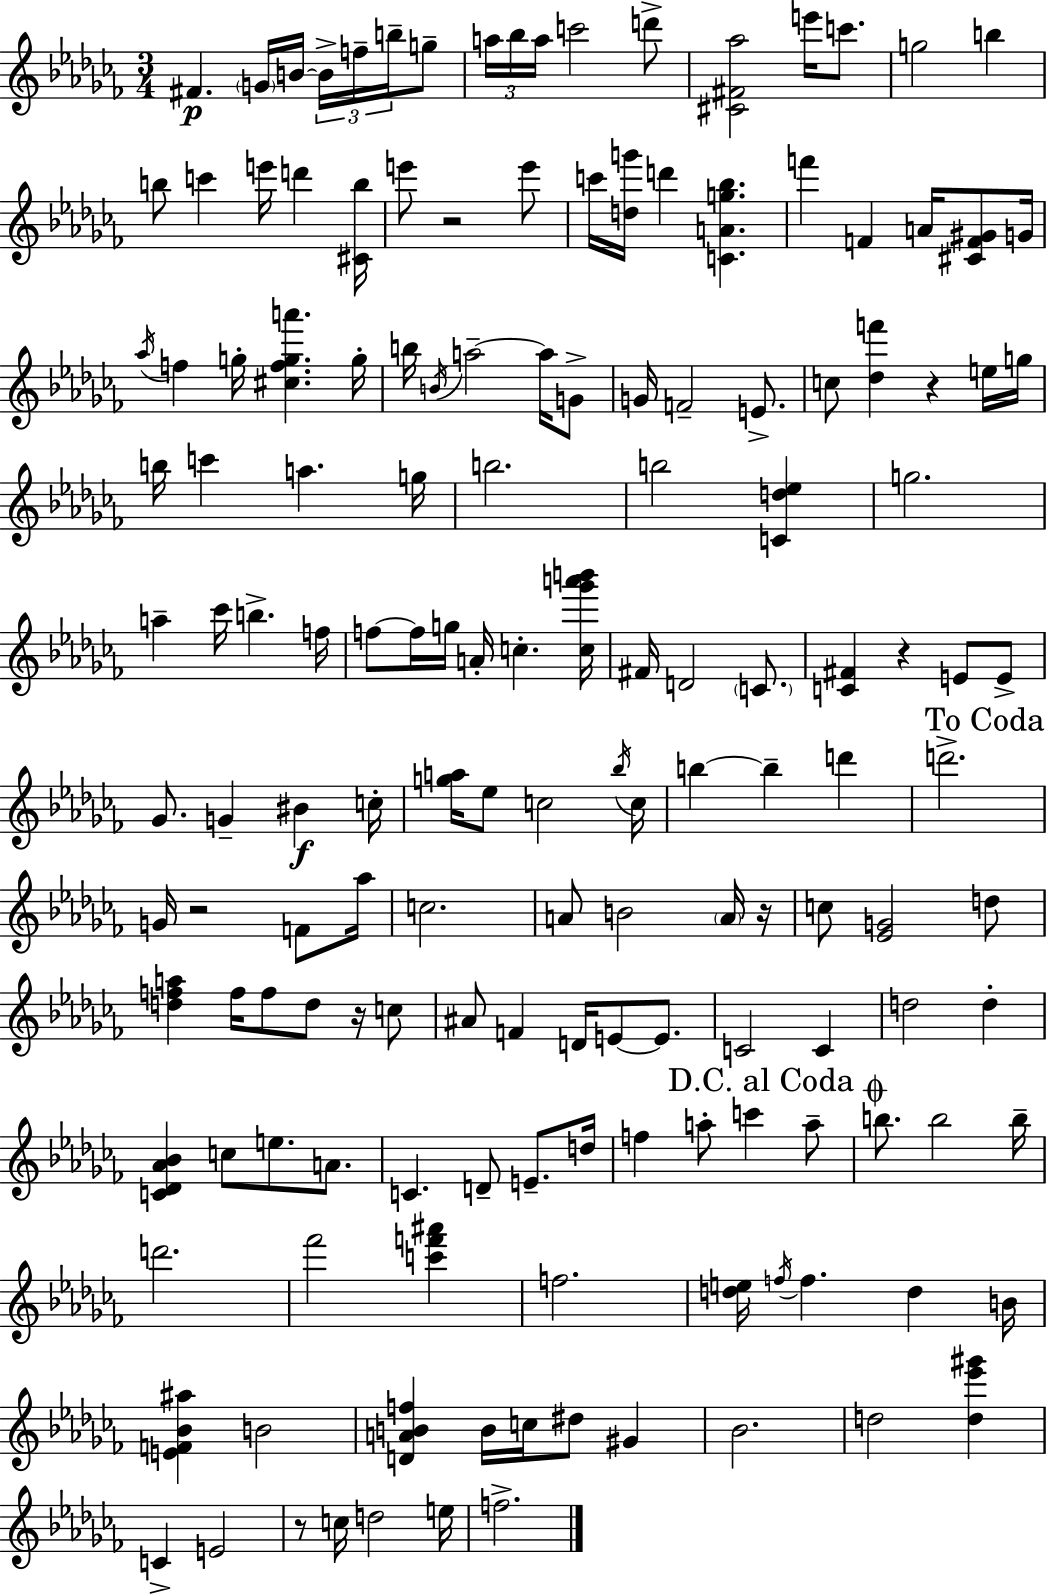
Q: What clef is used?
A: treble